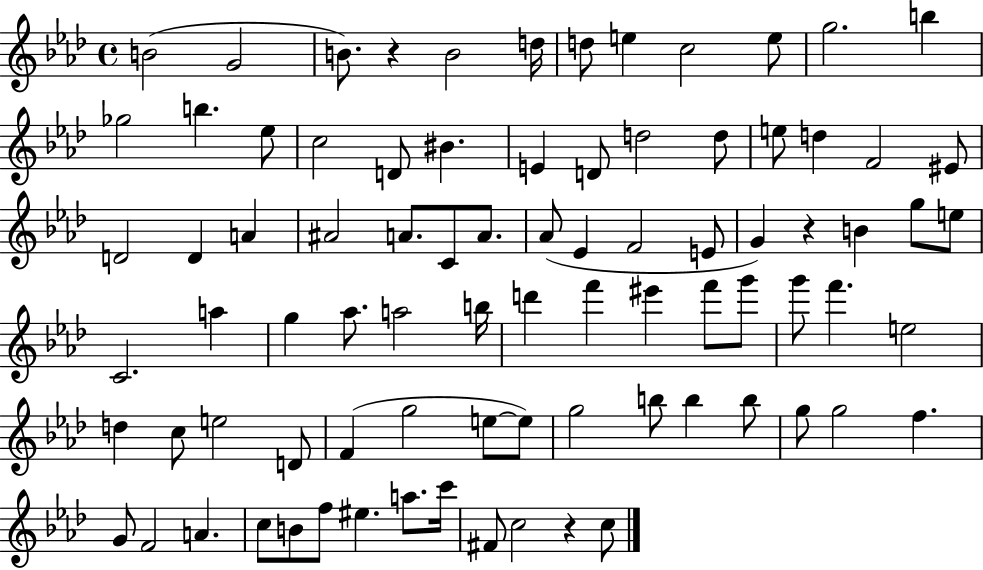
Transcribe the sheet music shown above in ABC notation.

X:1
T:
M:C
L:1/8
K:Ab
(=B4 G4 | =B3/2) z2 =B4 =d/2 | =d =e2 c4 =e | g6 =b2 |
_g4 =b3 e | c4 =D ^B3 | =E2 =D =d4 =d | =e =d2 F4 ^E |
=D4 =D2 =A2 | ^A4 =A3/2 C =A3/2 | (A E2 F4 =E | G2) z2 =B2 g =e |
C6 =a2 | g2 a3/2 =a4 =b/2 | =d'2 f'2 ^e'2 f' g' | g' f'3 =e4 |
=d2 c =e4 =D | (F2 g4 =e- =e) | g4 =b =b2 =b | g g4 f3 |
G F4 =A3 | c =B f ^e3 =a3/2 c'/2 | ^F c4 z2 c |]